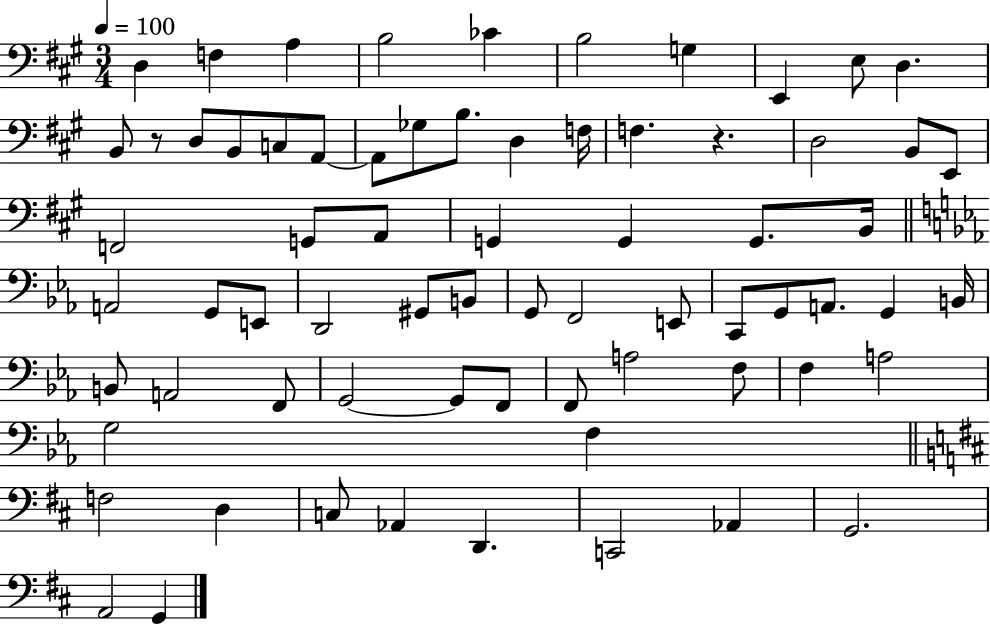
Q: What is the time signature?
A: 3/4